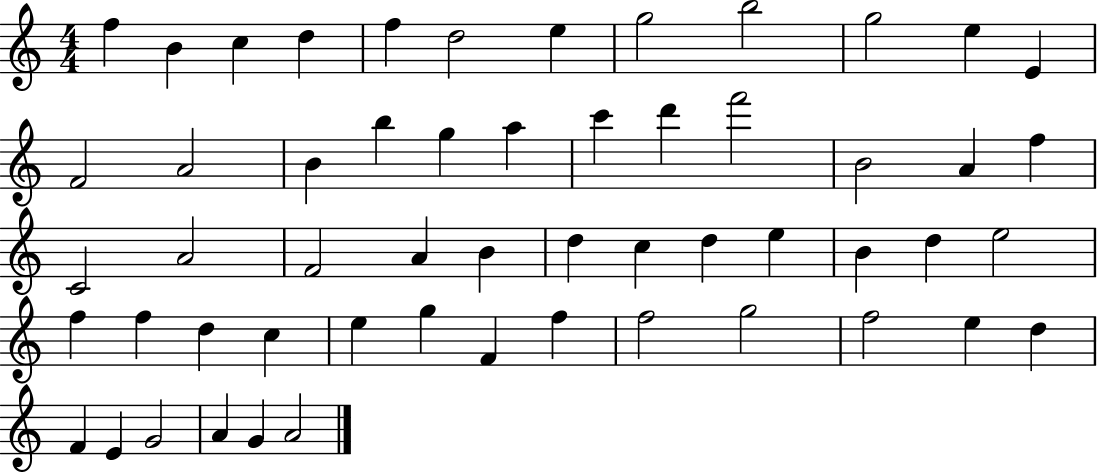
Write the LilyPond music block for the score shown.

{
  \clef treble
  \numericTimeSignature
  \time 4/4
  \key c \major
  f''4 b'4 c''4 d''4 | f''4 d''2 e''4 | g''2 b''2 | g''2 e''4 e'4 | \break f'2 a'2 | b'4 b''4 g''4 a''4 | c'''4 d'''4 f'''2 | b'2 a'4 f''4 | \break c'2 a'2 | f'2 a'4 b'4 | d''4 c''4 d''4 e''4 | b'4 d''4 e''2 | \break f''4 f''4 d''4 c''4 | e''4 g''4 f'4 f''4 | f''2 g''2 | f''2 e''4 d''4 | \break f'4 e'4 g'2 | a'4 g'4 a'2 | \bar "|."
}